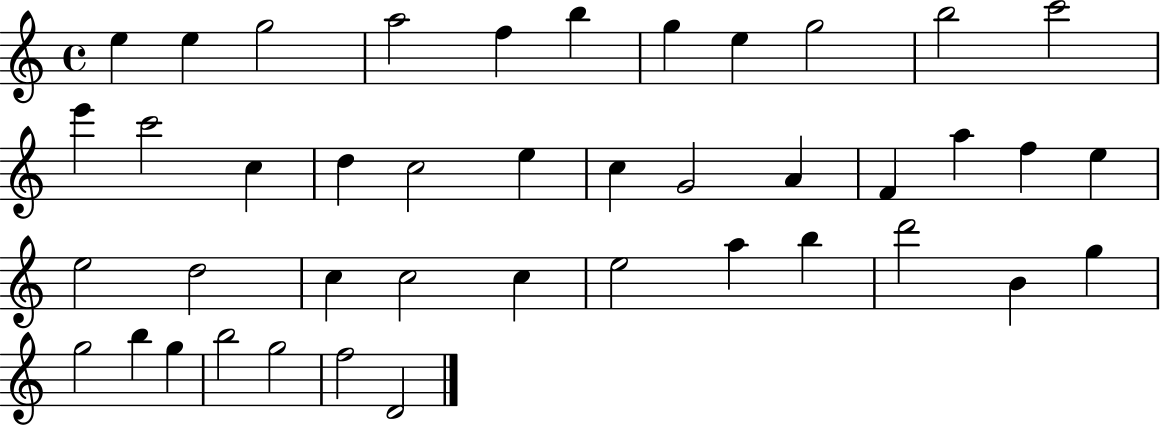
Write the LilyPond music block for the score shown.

{
  \clef treble
  \time 4/4
  \defaultTimeSignature
  \key c \major
  e''4 e''4 g''2 | a''2 f''4 b''4 | g''4 e''4 g''2 | b''2 c'''2 | \break e'''4 c'''2 c''4 | d''4 c''2 e''4 | c''4 g'2 a'4 | f'4 a''4 f''4 e''4 | \break e''2 d''2 | c''4 c''2 c''4 | e''2 a''4 b''4 | d'''2 b'4 g''4 | \break g''2 b''4 g''4 | b''2 g''2 | f''2 d'2 | \bar "|."
}